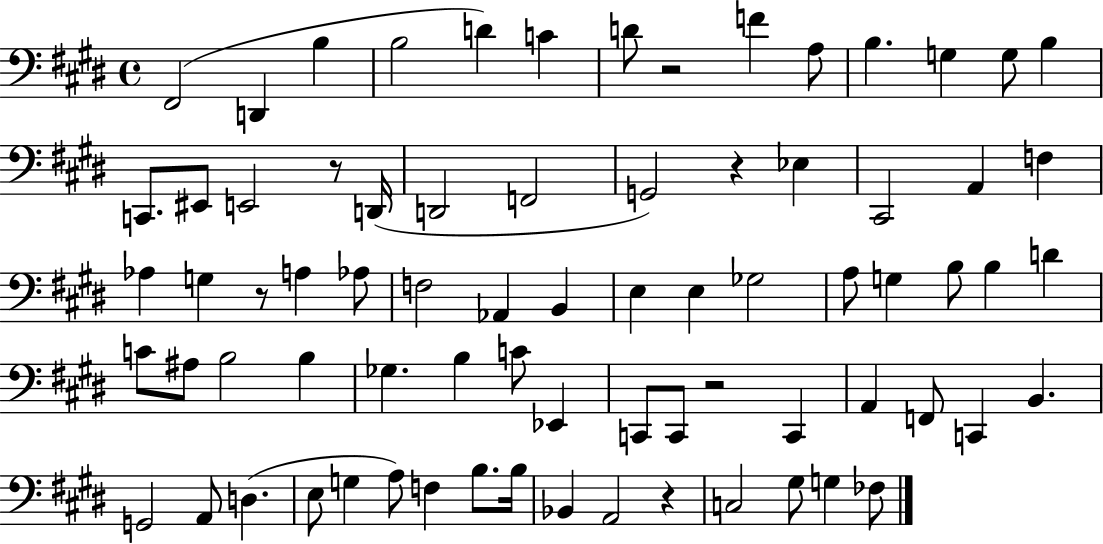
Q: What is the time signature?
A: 4/4